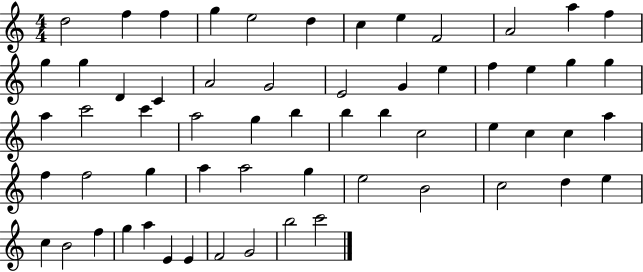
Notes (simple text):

D5/h F5/q F5/q G5/q E5/h D5/q C5/q E5/q F4/h A4/h A5/q F5/q G5/q G5/q D4/q C4/q A4/h G4/h E4/h G4/q E5/q F5/q E5/q G5/q G5/q A5/q C6/h C6/q A5/h G5/q B5/q B5/q B5/q C5/h E5/q C5/q C5/q A5/q F5/q F5/h G5/q A5/q A5/h G5/q E5/h B4/h C5/h D5/q E5/q C5/q B4/h F5/q G5/q A5/q E4/q E4/q F4/h G4/h B5/h C6/h